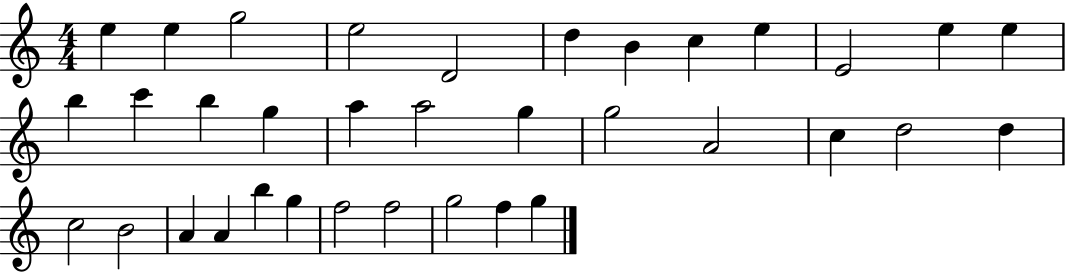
X:1
T:
M:4/4
L:1/8
K:C
e2 e2 g4 | e4 D4 | d2 B2 c2 e2 | E4 e2 e2 |
b2 c'2 b2 g2 | a2 a4 g2 | g4 A4 | c2 d4 d2 |
c4 B4 | A2 A2 b2 g2 | f4 f4 | g4 f2 g2 |]